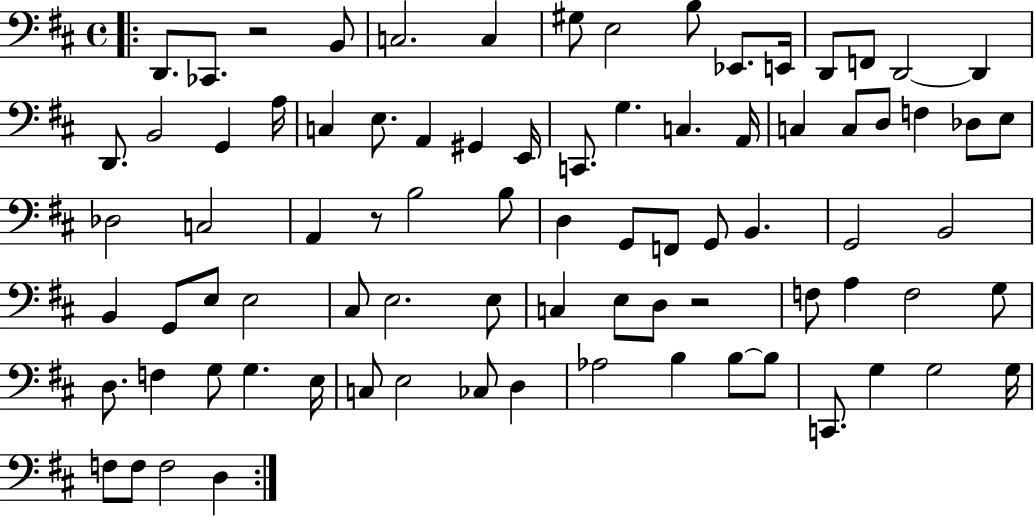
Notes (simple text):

D2/e. Cb2/e. R/h B2/e C3/h. C3/q G#3/e E3/h B3/e Eb2/e. E2/s D2/e F2/e D2/h D2/q D2/e. B2/h G2/q A3/s C3/q E3/e. A2/q G#2/q E2/s C2/e. G3/q. C3/q. A2/s C3/q C3/e D3/e F3/q Db3/e E3/e Db3/h C3/h A2/q R/e B3/h B3/e D3/q G2/e F2/e G2/e B2/q. G2/h B2/h B2/q G2/e E3/e E3/h C#3/e E3/h. E3/e C3/q E3/e D3/e R/h F3/e A3/q F3/h G3/e D3/e. F3/q G3/e G3/q. E3/s C3/e E3/h Cb3/e D3/q Ab3/h B3/q B3/e B3/e C2/e. G3/q G3/h G3/s F3/e F3/e F3/h D3/q